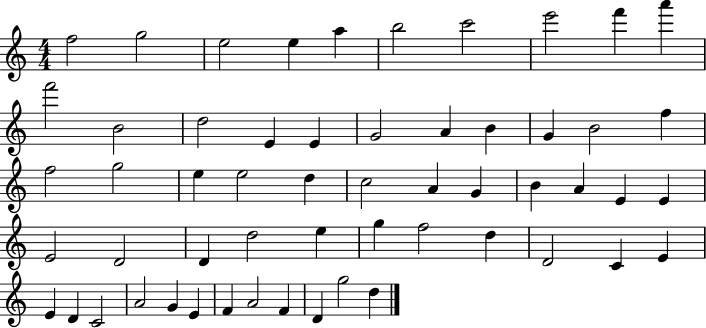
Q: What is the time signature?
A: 4/4